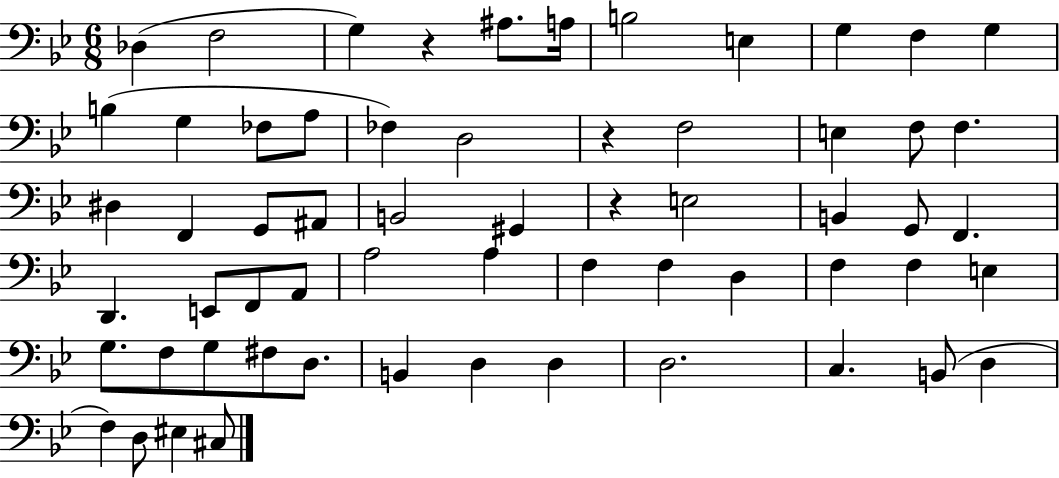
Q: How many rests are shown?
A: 3